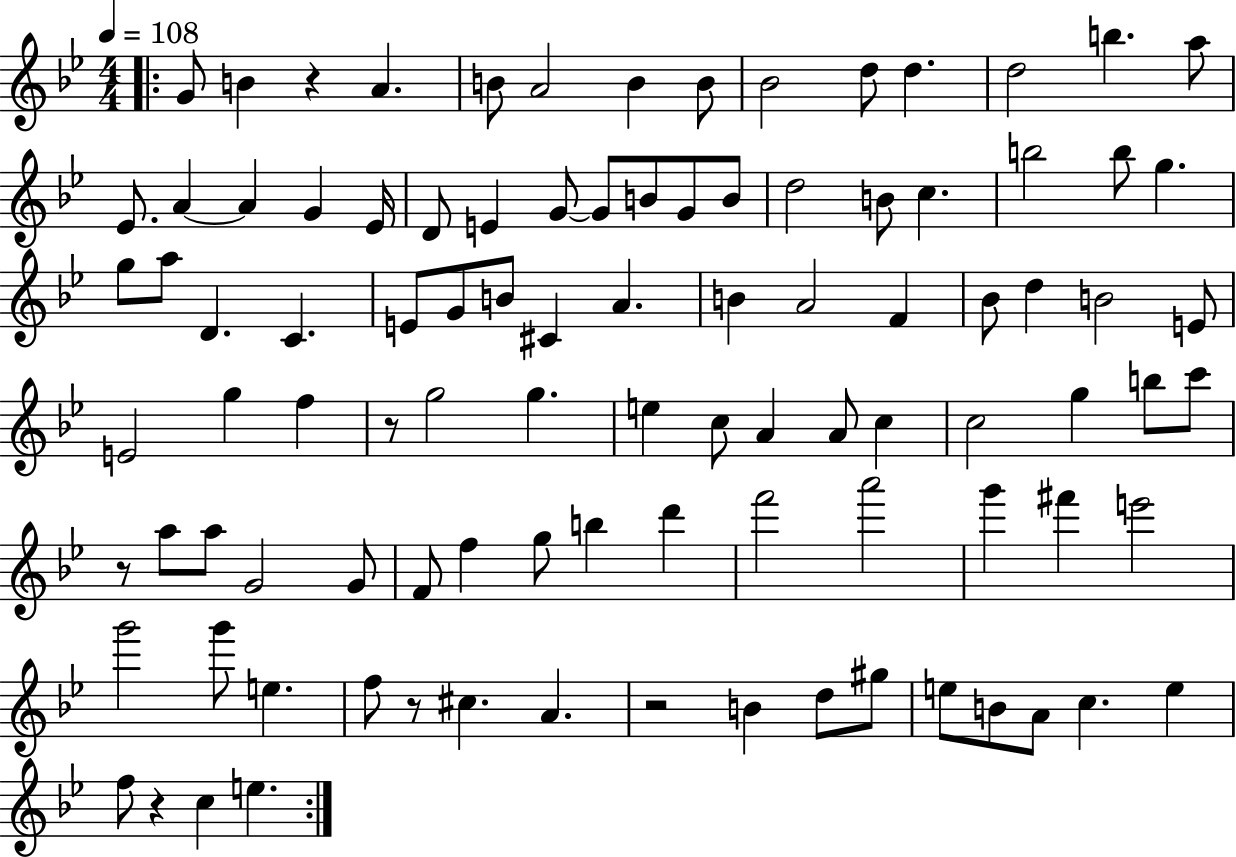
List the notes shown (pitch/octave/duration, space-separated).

G4/e B4/q R/q A4/q. B4/e A4/h B4/q B4/e Bb4/h D5/e D5/q. D5/h B5/q. A5/e Eb4/e. A4/q A4/q G4/q Eb4/s D4/e E4/q G4/e G4/e B4/e G4/e B4/e D5/h B4/e C5/q. B5/h B5/e G5/q. G5/e A5/e D4/q. C4/q. E4/e G4/e B4/e C#4/q A4/q. B4/q A4/h F4/q Bb4/e D5/q B4/h E4/e E4/h G5/q F5/q R/e G5/h G5/q. E5/q C5/e A4/q A4/e C5/q C5/h G5/q B5/e C6/e R/e A5/e A5/e G4/h G4/e F4/e F5/q G5/e B5/q D6/q F6/h A6/h G6/q F#6/q E6/h G6/h G6/e E5/q. F5/e R/e C#5/q. A4/q. R/h B4/q D5/e G#5/e E5/e B4/e A4/e C5/q. E5/q F5/e R/q C5/q E5/q.